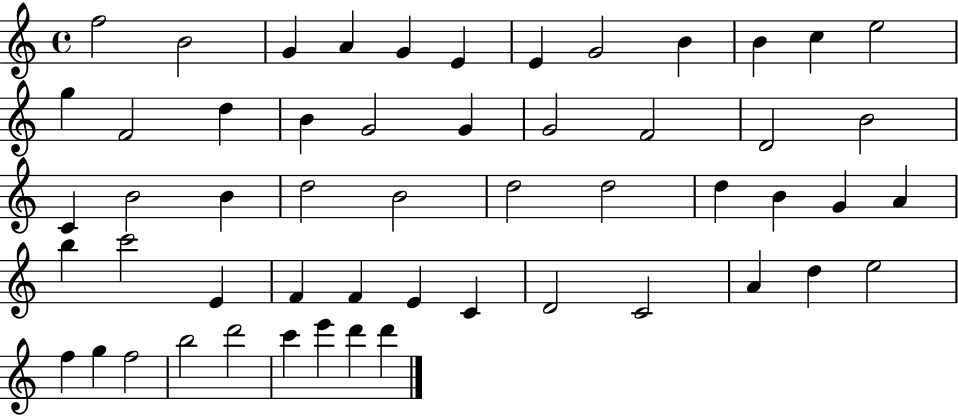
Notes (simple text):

F5/h B4/h G4/q A4/q G4/q E4/q E4/q G4/h B4/q B4/q C5/q E5/h G5/q F4/h D5/q B4/q G4/h G4/q G4/h F4/h D4/h B4/h C4/q B4/h B4/q D5/h B4/h D5/h D5/h D5/q B4/q G4/q A4/q B5/q C6/h E4/q F4/q F4/q E4/q C4/q D4/h C4/h A4/q D5/q E5/h F5/q G5/q F5/h B5/h D6/h C6/q E6/q D6/q D6/q